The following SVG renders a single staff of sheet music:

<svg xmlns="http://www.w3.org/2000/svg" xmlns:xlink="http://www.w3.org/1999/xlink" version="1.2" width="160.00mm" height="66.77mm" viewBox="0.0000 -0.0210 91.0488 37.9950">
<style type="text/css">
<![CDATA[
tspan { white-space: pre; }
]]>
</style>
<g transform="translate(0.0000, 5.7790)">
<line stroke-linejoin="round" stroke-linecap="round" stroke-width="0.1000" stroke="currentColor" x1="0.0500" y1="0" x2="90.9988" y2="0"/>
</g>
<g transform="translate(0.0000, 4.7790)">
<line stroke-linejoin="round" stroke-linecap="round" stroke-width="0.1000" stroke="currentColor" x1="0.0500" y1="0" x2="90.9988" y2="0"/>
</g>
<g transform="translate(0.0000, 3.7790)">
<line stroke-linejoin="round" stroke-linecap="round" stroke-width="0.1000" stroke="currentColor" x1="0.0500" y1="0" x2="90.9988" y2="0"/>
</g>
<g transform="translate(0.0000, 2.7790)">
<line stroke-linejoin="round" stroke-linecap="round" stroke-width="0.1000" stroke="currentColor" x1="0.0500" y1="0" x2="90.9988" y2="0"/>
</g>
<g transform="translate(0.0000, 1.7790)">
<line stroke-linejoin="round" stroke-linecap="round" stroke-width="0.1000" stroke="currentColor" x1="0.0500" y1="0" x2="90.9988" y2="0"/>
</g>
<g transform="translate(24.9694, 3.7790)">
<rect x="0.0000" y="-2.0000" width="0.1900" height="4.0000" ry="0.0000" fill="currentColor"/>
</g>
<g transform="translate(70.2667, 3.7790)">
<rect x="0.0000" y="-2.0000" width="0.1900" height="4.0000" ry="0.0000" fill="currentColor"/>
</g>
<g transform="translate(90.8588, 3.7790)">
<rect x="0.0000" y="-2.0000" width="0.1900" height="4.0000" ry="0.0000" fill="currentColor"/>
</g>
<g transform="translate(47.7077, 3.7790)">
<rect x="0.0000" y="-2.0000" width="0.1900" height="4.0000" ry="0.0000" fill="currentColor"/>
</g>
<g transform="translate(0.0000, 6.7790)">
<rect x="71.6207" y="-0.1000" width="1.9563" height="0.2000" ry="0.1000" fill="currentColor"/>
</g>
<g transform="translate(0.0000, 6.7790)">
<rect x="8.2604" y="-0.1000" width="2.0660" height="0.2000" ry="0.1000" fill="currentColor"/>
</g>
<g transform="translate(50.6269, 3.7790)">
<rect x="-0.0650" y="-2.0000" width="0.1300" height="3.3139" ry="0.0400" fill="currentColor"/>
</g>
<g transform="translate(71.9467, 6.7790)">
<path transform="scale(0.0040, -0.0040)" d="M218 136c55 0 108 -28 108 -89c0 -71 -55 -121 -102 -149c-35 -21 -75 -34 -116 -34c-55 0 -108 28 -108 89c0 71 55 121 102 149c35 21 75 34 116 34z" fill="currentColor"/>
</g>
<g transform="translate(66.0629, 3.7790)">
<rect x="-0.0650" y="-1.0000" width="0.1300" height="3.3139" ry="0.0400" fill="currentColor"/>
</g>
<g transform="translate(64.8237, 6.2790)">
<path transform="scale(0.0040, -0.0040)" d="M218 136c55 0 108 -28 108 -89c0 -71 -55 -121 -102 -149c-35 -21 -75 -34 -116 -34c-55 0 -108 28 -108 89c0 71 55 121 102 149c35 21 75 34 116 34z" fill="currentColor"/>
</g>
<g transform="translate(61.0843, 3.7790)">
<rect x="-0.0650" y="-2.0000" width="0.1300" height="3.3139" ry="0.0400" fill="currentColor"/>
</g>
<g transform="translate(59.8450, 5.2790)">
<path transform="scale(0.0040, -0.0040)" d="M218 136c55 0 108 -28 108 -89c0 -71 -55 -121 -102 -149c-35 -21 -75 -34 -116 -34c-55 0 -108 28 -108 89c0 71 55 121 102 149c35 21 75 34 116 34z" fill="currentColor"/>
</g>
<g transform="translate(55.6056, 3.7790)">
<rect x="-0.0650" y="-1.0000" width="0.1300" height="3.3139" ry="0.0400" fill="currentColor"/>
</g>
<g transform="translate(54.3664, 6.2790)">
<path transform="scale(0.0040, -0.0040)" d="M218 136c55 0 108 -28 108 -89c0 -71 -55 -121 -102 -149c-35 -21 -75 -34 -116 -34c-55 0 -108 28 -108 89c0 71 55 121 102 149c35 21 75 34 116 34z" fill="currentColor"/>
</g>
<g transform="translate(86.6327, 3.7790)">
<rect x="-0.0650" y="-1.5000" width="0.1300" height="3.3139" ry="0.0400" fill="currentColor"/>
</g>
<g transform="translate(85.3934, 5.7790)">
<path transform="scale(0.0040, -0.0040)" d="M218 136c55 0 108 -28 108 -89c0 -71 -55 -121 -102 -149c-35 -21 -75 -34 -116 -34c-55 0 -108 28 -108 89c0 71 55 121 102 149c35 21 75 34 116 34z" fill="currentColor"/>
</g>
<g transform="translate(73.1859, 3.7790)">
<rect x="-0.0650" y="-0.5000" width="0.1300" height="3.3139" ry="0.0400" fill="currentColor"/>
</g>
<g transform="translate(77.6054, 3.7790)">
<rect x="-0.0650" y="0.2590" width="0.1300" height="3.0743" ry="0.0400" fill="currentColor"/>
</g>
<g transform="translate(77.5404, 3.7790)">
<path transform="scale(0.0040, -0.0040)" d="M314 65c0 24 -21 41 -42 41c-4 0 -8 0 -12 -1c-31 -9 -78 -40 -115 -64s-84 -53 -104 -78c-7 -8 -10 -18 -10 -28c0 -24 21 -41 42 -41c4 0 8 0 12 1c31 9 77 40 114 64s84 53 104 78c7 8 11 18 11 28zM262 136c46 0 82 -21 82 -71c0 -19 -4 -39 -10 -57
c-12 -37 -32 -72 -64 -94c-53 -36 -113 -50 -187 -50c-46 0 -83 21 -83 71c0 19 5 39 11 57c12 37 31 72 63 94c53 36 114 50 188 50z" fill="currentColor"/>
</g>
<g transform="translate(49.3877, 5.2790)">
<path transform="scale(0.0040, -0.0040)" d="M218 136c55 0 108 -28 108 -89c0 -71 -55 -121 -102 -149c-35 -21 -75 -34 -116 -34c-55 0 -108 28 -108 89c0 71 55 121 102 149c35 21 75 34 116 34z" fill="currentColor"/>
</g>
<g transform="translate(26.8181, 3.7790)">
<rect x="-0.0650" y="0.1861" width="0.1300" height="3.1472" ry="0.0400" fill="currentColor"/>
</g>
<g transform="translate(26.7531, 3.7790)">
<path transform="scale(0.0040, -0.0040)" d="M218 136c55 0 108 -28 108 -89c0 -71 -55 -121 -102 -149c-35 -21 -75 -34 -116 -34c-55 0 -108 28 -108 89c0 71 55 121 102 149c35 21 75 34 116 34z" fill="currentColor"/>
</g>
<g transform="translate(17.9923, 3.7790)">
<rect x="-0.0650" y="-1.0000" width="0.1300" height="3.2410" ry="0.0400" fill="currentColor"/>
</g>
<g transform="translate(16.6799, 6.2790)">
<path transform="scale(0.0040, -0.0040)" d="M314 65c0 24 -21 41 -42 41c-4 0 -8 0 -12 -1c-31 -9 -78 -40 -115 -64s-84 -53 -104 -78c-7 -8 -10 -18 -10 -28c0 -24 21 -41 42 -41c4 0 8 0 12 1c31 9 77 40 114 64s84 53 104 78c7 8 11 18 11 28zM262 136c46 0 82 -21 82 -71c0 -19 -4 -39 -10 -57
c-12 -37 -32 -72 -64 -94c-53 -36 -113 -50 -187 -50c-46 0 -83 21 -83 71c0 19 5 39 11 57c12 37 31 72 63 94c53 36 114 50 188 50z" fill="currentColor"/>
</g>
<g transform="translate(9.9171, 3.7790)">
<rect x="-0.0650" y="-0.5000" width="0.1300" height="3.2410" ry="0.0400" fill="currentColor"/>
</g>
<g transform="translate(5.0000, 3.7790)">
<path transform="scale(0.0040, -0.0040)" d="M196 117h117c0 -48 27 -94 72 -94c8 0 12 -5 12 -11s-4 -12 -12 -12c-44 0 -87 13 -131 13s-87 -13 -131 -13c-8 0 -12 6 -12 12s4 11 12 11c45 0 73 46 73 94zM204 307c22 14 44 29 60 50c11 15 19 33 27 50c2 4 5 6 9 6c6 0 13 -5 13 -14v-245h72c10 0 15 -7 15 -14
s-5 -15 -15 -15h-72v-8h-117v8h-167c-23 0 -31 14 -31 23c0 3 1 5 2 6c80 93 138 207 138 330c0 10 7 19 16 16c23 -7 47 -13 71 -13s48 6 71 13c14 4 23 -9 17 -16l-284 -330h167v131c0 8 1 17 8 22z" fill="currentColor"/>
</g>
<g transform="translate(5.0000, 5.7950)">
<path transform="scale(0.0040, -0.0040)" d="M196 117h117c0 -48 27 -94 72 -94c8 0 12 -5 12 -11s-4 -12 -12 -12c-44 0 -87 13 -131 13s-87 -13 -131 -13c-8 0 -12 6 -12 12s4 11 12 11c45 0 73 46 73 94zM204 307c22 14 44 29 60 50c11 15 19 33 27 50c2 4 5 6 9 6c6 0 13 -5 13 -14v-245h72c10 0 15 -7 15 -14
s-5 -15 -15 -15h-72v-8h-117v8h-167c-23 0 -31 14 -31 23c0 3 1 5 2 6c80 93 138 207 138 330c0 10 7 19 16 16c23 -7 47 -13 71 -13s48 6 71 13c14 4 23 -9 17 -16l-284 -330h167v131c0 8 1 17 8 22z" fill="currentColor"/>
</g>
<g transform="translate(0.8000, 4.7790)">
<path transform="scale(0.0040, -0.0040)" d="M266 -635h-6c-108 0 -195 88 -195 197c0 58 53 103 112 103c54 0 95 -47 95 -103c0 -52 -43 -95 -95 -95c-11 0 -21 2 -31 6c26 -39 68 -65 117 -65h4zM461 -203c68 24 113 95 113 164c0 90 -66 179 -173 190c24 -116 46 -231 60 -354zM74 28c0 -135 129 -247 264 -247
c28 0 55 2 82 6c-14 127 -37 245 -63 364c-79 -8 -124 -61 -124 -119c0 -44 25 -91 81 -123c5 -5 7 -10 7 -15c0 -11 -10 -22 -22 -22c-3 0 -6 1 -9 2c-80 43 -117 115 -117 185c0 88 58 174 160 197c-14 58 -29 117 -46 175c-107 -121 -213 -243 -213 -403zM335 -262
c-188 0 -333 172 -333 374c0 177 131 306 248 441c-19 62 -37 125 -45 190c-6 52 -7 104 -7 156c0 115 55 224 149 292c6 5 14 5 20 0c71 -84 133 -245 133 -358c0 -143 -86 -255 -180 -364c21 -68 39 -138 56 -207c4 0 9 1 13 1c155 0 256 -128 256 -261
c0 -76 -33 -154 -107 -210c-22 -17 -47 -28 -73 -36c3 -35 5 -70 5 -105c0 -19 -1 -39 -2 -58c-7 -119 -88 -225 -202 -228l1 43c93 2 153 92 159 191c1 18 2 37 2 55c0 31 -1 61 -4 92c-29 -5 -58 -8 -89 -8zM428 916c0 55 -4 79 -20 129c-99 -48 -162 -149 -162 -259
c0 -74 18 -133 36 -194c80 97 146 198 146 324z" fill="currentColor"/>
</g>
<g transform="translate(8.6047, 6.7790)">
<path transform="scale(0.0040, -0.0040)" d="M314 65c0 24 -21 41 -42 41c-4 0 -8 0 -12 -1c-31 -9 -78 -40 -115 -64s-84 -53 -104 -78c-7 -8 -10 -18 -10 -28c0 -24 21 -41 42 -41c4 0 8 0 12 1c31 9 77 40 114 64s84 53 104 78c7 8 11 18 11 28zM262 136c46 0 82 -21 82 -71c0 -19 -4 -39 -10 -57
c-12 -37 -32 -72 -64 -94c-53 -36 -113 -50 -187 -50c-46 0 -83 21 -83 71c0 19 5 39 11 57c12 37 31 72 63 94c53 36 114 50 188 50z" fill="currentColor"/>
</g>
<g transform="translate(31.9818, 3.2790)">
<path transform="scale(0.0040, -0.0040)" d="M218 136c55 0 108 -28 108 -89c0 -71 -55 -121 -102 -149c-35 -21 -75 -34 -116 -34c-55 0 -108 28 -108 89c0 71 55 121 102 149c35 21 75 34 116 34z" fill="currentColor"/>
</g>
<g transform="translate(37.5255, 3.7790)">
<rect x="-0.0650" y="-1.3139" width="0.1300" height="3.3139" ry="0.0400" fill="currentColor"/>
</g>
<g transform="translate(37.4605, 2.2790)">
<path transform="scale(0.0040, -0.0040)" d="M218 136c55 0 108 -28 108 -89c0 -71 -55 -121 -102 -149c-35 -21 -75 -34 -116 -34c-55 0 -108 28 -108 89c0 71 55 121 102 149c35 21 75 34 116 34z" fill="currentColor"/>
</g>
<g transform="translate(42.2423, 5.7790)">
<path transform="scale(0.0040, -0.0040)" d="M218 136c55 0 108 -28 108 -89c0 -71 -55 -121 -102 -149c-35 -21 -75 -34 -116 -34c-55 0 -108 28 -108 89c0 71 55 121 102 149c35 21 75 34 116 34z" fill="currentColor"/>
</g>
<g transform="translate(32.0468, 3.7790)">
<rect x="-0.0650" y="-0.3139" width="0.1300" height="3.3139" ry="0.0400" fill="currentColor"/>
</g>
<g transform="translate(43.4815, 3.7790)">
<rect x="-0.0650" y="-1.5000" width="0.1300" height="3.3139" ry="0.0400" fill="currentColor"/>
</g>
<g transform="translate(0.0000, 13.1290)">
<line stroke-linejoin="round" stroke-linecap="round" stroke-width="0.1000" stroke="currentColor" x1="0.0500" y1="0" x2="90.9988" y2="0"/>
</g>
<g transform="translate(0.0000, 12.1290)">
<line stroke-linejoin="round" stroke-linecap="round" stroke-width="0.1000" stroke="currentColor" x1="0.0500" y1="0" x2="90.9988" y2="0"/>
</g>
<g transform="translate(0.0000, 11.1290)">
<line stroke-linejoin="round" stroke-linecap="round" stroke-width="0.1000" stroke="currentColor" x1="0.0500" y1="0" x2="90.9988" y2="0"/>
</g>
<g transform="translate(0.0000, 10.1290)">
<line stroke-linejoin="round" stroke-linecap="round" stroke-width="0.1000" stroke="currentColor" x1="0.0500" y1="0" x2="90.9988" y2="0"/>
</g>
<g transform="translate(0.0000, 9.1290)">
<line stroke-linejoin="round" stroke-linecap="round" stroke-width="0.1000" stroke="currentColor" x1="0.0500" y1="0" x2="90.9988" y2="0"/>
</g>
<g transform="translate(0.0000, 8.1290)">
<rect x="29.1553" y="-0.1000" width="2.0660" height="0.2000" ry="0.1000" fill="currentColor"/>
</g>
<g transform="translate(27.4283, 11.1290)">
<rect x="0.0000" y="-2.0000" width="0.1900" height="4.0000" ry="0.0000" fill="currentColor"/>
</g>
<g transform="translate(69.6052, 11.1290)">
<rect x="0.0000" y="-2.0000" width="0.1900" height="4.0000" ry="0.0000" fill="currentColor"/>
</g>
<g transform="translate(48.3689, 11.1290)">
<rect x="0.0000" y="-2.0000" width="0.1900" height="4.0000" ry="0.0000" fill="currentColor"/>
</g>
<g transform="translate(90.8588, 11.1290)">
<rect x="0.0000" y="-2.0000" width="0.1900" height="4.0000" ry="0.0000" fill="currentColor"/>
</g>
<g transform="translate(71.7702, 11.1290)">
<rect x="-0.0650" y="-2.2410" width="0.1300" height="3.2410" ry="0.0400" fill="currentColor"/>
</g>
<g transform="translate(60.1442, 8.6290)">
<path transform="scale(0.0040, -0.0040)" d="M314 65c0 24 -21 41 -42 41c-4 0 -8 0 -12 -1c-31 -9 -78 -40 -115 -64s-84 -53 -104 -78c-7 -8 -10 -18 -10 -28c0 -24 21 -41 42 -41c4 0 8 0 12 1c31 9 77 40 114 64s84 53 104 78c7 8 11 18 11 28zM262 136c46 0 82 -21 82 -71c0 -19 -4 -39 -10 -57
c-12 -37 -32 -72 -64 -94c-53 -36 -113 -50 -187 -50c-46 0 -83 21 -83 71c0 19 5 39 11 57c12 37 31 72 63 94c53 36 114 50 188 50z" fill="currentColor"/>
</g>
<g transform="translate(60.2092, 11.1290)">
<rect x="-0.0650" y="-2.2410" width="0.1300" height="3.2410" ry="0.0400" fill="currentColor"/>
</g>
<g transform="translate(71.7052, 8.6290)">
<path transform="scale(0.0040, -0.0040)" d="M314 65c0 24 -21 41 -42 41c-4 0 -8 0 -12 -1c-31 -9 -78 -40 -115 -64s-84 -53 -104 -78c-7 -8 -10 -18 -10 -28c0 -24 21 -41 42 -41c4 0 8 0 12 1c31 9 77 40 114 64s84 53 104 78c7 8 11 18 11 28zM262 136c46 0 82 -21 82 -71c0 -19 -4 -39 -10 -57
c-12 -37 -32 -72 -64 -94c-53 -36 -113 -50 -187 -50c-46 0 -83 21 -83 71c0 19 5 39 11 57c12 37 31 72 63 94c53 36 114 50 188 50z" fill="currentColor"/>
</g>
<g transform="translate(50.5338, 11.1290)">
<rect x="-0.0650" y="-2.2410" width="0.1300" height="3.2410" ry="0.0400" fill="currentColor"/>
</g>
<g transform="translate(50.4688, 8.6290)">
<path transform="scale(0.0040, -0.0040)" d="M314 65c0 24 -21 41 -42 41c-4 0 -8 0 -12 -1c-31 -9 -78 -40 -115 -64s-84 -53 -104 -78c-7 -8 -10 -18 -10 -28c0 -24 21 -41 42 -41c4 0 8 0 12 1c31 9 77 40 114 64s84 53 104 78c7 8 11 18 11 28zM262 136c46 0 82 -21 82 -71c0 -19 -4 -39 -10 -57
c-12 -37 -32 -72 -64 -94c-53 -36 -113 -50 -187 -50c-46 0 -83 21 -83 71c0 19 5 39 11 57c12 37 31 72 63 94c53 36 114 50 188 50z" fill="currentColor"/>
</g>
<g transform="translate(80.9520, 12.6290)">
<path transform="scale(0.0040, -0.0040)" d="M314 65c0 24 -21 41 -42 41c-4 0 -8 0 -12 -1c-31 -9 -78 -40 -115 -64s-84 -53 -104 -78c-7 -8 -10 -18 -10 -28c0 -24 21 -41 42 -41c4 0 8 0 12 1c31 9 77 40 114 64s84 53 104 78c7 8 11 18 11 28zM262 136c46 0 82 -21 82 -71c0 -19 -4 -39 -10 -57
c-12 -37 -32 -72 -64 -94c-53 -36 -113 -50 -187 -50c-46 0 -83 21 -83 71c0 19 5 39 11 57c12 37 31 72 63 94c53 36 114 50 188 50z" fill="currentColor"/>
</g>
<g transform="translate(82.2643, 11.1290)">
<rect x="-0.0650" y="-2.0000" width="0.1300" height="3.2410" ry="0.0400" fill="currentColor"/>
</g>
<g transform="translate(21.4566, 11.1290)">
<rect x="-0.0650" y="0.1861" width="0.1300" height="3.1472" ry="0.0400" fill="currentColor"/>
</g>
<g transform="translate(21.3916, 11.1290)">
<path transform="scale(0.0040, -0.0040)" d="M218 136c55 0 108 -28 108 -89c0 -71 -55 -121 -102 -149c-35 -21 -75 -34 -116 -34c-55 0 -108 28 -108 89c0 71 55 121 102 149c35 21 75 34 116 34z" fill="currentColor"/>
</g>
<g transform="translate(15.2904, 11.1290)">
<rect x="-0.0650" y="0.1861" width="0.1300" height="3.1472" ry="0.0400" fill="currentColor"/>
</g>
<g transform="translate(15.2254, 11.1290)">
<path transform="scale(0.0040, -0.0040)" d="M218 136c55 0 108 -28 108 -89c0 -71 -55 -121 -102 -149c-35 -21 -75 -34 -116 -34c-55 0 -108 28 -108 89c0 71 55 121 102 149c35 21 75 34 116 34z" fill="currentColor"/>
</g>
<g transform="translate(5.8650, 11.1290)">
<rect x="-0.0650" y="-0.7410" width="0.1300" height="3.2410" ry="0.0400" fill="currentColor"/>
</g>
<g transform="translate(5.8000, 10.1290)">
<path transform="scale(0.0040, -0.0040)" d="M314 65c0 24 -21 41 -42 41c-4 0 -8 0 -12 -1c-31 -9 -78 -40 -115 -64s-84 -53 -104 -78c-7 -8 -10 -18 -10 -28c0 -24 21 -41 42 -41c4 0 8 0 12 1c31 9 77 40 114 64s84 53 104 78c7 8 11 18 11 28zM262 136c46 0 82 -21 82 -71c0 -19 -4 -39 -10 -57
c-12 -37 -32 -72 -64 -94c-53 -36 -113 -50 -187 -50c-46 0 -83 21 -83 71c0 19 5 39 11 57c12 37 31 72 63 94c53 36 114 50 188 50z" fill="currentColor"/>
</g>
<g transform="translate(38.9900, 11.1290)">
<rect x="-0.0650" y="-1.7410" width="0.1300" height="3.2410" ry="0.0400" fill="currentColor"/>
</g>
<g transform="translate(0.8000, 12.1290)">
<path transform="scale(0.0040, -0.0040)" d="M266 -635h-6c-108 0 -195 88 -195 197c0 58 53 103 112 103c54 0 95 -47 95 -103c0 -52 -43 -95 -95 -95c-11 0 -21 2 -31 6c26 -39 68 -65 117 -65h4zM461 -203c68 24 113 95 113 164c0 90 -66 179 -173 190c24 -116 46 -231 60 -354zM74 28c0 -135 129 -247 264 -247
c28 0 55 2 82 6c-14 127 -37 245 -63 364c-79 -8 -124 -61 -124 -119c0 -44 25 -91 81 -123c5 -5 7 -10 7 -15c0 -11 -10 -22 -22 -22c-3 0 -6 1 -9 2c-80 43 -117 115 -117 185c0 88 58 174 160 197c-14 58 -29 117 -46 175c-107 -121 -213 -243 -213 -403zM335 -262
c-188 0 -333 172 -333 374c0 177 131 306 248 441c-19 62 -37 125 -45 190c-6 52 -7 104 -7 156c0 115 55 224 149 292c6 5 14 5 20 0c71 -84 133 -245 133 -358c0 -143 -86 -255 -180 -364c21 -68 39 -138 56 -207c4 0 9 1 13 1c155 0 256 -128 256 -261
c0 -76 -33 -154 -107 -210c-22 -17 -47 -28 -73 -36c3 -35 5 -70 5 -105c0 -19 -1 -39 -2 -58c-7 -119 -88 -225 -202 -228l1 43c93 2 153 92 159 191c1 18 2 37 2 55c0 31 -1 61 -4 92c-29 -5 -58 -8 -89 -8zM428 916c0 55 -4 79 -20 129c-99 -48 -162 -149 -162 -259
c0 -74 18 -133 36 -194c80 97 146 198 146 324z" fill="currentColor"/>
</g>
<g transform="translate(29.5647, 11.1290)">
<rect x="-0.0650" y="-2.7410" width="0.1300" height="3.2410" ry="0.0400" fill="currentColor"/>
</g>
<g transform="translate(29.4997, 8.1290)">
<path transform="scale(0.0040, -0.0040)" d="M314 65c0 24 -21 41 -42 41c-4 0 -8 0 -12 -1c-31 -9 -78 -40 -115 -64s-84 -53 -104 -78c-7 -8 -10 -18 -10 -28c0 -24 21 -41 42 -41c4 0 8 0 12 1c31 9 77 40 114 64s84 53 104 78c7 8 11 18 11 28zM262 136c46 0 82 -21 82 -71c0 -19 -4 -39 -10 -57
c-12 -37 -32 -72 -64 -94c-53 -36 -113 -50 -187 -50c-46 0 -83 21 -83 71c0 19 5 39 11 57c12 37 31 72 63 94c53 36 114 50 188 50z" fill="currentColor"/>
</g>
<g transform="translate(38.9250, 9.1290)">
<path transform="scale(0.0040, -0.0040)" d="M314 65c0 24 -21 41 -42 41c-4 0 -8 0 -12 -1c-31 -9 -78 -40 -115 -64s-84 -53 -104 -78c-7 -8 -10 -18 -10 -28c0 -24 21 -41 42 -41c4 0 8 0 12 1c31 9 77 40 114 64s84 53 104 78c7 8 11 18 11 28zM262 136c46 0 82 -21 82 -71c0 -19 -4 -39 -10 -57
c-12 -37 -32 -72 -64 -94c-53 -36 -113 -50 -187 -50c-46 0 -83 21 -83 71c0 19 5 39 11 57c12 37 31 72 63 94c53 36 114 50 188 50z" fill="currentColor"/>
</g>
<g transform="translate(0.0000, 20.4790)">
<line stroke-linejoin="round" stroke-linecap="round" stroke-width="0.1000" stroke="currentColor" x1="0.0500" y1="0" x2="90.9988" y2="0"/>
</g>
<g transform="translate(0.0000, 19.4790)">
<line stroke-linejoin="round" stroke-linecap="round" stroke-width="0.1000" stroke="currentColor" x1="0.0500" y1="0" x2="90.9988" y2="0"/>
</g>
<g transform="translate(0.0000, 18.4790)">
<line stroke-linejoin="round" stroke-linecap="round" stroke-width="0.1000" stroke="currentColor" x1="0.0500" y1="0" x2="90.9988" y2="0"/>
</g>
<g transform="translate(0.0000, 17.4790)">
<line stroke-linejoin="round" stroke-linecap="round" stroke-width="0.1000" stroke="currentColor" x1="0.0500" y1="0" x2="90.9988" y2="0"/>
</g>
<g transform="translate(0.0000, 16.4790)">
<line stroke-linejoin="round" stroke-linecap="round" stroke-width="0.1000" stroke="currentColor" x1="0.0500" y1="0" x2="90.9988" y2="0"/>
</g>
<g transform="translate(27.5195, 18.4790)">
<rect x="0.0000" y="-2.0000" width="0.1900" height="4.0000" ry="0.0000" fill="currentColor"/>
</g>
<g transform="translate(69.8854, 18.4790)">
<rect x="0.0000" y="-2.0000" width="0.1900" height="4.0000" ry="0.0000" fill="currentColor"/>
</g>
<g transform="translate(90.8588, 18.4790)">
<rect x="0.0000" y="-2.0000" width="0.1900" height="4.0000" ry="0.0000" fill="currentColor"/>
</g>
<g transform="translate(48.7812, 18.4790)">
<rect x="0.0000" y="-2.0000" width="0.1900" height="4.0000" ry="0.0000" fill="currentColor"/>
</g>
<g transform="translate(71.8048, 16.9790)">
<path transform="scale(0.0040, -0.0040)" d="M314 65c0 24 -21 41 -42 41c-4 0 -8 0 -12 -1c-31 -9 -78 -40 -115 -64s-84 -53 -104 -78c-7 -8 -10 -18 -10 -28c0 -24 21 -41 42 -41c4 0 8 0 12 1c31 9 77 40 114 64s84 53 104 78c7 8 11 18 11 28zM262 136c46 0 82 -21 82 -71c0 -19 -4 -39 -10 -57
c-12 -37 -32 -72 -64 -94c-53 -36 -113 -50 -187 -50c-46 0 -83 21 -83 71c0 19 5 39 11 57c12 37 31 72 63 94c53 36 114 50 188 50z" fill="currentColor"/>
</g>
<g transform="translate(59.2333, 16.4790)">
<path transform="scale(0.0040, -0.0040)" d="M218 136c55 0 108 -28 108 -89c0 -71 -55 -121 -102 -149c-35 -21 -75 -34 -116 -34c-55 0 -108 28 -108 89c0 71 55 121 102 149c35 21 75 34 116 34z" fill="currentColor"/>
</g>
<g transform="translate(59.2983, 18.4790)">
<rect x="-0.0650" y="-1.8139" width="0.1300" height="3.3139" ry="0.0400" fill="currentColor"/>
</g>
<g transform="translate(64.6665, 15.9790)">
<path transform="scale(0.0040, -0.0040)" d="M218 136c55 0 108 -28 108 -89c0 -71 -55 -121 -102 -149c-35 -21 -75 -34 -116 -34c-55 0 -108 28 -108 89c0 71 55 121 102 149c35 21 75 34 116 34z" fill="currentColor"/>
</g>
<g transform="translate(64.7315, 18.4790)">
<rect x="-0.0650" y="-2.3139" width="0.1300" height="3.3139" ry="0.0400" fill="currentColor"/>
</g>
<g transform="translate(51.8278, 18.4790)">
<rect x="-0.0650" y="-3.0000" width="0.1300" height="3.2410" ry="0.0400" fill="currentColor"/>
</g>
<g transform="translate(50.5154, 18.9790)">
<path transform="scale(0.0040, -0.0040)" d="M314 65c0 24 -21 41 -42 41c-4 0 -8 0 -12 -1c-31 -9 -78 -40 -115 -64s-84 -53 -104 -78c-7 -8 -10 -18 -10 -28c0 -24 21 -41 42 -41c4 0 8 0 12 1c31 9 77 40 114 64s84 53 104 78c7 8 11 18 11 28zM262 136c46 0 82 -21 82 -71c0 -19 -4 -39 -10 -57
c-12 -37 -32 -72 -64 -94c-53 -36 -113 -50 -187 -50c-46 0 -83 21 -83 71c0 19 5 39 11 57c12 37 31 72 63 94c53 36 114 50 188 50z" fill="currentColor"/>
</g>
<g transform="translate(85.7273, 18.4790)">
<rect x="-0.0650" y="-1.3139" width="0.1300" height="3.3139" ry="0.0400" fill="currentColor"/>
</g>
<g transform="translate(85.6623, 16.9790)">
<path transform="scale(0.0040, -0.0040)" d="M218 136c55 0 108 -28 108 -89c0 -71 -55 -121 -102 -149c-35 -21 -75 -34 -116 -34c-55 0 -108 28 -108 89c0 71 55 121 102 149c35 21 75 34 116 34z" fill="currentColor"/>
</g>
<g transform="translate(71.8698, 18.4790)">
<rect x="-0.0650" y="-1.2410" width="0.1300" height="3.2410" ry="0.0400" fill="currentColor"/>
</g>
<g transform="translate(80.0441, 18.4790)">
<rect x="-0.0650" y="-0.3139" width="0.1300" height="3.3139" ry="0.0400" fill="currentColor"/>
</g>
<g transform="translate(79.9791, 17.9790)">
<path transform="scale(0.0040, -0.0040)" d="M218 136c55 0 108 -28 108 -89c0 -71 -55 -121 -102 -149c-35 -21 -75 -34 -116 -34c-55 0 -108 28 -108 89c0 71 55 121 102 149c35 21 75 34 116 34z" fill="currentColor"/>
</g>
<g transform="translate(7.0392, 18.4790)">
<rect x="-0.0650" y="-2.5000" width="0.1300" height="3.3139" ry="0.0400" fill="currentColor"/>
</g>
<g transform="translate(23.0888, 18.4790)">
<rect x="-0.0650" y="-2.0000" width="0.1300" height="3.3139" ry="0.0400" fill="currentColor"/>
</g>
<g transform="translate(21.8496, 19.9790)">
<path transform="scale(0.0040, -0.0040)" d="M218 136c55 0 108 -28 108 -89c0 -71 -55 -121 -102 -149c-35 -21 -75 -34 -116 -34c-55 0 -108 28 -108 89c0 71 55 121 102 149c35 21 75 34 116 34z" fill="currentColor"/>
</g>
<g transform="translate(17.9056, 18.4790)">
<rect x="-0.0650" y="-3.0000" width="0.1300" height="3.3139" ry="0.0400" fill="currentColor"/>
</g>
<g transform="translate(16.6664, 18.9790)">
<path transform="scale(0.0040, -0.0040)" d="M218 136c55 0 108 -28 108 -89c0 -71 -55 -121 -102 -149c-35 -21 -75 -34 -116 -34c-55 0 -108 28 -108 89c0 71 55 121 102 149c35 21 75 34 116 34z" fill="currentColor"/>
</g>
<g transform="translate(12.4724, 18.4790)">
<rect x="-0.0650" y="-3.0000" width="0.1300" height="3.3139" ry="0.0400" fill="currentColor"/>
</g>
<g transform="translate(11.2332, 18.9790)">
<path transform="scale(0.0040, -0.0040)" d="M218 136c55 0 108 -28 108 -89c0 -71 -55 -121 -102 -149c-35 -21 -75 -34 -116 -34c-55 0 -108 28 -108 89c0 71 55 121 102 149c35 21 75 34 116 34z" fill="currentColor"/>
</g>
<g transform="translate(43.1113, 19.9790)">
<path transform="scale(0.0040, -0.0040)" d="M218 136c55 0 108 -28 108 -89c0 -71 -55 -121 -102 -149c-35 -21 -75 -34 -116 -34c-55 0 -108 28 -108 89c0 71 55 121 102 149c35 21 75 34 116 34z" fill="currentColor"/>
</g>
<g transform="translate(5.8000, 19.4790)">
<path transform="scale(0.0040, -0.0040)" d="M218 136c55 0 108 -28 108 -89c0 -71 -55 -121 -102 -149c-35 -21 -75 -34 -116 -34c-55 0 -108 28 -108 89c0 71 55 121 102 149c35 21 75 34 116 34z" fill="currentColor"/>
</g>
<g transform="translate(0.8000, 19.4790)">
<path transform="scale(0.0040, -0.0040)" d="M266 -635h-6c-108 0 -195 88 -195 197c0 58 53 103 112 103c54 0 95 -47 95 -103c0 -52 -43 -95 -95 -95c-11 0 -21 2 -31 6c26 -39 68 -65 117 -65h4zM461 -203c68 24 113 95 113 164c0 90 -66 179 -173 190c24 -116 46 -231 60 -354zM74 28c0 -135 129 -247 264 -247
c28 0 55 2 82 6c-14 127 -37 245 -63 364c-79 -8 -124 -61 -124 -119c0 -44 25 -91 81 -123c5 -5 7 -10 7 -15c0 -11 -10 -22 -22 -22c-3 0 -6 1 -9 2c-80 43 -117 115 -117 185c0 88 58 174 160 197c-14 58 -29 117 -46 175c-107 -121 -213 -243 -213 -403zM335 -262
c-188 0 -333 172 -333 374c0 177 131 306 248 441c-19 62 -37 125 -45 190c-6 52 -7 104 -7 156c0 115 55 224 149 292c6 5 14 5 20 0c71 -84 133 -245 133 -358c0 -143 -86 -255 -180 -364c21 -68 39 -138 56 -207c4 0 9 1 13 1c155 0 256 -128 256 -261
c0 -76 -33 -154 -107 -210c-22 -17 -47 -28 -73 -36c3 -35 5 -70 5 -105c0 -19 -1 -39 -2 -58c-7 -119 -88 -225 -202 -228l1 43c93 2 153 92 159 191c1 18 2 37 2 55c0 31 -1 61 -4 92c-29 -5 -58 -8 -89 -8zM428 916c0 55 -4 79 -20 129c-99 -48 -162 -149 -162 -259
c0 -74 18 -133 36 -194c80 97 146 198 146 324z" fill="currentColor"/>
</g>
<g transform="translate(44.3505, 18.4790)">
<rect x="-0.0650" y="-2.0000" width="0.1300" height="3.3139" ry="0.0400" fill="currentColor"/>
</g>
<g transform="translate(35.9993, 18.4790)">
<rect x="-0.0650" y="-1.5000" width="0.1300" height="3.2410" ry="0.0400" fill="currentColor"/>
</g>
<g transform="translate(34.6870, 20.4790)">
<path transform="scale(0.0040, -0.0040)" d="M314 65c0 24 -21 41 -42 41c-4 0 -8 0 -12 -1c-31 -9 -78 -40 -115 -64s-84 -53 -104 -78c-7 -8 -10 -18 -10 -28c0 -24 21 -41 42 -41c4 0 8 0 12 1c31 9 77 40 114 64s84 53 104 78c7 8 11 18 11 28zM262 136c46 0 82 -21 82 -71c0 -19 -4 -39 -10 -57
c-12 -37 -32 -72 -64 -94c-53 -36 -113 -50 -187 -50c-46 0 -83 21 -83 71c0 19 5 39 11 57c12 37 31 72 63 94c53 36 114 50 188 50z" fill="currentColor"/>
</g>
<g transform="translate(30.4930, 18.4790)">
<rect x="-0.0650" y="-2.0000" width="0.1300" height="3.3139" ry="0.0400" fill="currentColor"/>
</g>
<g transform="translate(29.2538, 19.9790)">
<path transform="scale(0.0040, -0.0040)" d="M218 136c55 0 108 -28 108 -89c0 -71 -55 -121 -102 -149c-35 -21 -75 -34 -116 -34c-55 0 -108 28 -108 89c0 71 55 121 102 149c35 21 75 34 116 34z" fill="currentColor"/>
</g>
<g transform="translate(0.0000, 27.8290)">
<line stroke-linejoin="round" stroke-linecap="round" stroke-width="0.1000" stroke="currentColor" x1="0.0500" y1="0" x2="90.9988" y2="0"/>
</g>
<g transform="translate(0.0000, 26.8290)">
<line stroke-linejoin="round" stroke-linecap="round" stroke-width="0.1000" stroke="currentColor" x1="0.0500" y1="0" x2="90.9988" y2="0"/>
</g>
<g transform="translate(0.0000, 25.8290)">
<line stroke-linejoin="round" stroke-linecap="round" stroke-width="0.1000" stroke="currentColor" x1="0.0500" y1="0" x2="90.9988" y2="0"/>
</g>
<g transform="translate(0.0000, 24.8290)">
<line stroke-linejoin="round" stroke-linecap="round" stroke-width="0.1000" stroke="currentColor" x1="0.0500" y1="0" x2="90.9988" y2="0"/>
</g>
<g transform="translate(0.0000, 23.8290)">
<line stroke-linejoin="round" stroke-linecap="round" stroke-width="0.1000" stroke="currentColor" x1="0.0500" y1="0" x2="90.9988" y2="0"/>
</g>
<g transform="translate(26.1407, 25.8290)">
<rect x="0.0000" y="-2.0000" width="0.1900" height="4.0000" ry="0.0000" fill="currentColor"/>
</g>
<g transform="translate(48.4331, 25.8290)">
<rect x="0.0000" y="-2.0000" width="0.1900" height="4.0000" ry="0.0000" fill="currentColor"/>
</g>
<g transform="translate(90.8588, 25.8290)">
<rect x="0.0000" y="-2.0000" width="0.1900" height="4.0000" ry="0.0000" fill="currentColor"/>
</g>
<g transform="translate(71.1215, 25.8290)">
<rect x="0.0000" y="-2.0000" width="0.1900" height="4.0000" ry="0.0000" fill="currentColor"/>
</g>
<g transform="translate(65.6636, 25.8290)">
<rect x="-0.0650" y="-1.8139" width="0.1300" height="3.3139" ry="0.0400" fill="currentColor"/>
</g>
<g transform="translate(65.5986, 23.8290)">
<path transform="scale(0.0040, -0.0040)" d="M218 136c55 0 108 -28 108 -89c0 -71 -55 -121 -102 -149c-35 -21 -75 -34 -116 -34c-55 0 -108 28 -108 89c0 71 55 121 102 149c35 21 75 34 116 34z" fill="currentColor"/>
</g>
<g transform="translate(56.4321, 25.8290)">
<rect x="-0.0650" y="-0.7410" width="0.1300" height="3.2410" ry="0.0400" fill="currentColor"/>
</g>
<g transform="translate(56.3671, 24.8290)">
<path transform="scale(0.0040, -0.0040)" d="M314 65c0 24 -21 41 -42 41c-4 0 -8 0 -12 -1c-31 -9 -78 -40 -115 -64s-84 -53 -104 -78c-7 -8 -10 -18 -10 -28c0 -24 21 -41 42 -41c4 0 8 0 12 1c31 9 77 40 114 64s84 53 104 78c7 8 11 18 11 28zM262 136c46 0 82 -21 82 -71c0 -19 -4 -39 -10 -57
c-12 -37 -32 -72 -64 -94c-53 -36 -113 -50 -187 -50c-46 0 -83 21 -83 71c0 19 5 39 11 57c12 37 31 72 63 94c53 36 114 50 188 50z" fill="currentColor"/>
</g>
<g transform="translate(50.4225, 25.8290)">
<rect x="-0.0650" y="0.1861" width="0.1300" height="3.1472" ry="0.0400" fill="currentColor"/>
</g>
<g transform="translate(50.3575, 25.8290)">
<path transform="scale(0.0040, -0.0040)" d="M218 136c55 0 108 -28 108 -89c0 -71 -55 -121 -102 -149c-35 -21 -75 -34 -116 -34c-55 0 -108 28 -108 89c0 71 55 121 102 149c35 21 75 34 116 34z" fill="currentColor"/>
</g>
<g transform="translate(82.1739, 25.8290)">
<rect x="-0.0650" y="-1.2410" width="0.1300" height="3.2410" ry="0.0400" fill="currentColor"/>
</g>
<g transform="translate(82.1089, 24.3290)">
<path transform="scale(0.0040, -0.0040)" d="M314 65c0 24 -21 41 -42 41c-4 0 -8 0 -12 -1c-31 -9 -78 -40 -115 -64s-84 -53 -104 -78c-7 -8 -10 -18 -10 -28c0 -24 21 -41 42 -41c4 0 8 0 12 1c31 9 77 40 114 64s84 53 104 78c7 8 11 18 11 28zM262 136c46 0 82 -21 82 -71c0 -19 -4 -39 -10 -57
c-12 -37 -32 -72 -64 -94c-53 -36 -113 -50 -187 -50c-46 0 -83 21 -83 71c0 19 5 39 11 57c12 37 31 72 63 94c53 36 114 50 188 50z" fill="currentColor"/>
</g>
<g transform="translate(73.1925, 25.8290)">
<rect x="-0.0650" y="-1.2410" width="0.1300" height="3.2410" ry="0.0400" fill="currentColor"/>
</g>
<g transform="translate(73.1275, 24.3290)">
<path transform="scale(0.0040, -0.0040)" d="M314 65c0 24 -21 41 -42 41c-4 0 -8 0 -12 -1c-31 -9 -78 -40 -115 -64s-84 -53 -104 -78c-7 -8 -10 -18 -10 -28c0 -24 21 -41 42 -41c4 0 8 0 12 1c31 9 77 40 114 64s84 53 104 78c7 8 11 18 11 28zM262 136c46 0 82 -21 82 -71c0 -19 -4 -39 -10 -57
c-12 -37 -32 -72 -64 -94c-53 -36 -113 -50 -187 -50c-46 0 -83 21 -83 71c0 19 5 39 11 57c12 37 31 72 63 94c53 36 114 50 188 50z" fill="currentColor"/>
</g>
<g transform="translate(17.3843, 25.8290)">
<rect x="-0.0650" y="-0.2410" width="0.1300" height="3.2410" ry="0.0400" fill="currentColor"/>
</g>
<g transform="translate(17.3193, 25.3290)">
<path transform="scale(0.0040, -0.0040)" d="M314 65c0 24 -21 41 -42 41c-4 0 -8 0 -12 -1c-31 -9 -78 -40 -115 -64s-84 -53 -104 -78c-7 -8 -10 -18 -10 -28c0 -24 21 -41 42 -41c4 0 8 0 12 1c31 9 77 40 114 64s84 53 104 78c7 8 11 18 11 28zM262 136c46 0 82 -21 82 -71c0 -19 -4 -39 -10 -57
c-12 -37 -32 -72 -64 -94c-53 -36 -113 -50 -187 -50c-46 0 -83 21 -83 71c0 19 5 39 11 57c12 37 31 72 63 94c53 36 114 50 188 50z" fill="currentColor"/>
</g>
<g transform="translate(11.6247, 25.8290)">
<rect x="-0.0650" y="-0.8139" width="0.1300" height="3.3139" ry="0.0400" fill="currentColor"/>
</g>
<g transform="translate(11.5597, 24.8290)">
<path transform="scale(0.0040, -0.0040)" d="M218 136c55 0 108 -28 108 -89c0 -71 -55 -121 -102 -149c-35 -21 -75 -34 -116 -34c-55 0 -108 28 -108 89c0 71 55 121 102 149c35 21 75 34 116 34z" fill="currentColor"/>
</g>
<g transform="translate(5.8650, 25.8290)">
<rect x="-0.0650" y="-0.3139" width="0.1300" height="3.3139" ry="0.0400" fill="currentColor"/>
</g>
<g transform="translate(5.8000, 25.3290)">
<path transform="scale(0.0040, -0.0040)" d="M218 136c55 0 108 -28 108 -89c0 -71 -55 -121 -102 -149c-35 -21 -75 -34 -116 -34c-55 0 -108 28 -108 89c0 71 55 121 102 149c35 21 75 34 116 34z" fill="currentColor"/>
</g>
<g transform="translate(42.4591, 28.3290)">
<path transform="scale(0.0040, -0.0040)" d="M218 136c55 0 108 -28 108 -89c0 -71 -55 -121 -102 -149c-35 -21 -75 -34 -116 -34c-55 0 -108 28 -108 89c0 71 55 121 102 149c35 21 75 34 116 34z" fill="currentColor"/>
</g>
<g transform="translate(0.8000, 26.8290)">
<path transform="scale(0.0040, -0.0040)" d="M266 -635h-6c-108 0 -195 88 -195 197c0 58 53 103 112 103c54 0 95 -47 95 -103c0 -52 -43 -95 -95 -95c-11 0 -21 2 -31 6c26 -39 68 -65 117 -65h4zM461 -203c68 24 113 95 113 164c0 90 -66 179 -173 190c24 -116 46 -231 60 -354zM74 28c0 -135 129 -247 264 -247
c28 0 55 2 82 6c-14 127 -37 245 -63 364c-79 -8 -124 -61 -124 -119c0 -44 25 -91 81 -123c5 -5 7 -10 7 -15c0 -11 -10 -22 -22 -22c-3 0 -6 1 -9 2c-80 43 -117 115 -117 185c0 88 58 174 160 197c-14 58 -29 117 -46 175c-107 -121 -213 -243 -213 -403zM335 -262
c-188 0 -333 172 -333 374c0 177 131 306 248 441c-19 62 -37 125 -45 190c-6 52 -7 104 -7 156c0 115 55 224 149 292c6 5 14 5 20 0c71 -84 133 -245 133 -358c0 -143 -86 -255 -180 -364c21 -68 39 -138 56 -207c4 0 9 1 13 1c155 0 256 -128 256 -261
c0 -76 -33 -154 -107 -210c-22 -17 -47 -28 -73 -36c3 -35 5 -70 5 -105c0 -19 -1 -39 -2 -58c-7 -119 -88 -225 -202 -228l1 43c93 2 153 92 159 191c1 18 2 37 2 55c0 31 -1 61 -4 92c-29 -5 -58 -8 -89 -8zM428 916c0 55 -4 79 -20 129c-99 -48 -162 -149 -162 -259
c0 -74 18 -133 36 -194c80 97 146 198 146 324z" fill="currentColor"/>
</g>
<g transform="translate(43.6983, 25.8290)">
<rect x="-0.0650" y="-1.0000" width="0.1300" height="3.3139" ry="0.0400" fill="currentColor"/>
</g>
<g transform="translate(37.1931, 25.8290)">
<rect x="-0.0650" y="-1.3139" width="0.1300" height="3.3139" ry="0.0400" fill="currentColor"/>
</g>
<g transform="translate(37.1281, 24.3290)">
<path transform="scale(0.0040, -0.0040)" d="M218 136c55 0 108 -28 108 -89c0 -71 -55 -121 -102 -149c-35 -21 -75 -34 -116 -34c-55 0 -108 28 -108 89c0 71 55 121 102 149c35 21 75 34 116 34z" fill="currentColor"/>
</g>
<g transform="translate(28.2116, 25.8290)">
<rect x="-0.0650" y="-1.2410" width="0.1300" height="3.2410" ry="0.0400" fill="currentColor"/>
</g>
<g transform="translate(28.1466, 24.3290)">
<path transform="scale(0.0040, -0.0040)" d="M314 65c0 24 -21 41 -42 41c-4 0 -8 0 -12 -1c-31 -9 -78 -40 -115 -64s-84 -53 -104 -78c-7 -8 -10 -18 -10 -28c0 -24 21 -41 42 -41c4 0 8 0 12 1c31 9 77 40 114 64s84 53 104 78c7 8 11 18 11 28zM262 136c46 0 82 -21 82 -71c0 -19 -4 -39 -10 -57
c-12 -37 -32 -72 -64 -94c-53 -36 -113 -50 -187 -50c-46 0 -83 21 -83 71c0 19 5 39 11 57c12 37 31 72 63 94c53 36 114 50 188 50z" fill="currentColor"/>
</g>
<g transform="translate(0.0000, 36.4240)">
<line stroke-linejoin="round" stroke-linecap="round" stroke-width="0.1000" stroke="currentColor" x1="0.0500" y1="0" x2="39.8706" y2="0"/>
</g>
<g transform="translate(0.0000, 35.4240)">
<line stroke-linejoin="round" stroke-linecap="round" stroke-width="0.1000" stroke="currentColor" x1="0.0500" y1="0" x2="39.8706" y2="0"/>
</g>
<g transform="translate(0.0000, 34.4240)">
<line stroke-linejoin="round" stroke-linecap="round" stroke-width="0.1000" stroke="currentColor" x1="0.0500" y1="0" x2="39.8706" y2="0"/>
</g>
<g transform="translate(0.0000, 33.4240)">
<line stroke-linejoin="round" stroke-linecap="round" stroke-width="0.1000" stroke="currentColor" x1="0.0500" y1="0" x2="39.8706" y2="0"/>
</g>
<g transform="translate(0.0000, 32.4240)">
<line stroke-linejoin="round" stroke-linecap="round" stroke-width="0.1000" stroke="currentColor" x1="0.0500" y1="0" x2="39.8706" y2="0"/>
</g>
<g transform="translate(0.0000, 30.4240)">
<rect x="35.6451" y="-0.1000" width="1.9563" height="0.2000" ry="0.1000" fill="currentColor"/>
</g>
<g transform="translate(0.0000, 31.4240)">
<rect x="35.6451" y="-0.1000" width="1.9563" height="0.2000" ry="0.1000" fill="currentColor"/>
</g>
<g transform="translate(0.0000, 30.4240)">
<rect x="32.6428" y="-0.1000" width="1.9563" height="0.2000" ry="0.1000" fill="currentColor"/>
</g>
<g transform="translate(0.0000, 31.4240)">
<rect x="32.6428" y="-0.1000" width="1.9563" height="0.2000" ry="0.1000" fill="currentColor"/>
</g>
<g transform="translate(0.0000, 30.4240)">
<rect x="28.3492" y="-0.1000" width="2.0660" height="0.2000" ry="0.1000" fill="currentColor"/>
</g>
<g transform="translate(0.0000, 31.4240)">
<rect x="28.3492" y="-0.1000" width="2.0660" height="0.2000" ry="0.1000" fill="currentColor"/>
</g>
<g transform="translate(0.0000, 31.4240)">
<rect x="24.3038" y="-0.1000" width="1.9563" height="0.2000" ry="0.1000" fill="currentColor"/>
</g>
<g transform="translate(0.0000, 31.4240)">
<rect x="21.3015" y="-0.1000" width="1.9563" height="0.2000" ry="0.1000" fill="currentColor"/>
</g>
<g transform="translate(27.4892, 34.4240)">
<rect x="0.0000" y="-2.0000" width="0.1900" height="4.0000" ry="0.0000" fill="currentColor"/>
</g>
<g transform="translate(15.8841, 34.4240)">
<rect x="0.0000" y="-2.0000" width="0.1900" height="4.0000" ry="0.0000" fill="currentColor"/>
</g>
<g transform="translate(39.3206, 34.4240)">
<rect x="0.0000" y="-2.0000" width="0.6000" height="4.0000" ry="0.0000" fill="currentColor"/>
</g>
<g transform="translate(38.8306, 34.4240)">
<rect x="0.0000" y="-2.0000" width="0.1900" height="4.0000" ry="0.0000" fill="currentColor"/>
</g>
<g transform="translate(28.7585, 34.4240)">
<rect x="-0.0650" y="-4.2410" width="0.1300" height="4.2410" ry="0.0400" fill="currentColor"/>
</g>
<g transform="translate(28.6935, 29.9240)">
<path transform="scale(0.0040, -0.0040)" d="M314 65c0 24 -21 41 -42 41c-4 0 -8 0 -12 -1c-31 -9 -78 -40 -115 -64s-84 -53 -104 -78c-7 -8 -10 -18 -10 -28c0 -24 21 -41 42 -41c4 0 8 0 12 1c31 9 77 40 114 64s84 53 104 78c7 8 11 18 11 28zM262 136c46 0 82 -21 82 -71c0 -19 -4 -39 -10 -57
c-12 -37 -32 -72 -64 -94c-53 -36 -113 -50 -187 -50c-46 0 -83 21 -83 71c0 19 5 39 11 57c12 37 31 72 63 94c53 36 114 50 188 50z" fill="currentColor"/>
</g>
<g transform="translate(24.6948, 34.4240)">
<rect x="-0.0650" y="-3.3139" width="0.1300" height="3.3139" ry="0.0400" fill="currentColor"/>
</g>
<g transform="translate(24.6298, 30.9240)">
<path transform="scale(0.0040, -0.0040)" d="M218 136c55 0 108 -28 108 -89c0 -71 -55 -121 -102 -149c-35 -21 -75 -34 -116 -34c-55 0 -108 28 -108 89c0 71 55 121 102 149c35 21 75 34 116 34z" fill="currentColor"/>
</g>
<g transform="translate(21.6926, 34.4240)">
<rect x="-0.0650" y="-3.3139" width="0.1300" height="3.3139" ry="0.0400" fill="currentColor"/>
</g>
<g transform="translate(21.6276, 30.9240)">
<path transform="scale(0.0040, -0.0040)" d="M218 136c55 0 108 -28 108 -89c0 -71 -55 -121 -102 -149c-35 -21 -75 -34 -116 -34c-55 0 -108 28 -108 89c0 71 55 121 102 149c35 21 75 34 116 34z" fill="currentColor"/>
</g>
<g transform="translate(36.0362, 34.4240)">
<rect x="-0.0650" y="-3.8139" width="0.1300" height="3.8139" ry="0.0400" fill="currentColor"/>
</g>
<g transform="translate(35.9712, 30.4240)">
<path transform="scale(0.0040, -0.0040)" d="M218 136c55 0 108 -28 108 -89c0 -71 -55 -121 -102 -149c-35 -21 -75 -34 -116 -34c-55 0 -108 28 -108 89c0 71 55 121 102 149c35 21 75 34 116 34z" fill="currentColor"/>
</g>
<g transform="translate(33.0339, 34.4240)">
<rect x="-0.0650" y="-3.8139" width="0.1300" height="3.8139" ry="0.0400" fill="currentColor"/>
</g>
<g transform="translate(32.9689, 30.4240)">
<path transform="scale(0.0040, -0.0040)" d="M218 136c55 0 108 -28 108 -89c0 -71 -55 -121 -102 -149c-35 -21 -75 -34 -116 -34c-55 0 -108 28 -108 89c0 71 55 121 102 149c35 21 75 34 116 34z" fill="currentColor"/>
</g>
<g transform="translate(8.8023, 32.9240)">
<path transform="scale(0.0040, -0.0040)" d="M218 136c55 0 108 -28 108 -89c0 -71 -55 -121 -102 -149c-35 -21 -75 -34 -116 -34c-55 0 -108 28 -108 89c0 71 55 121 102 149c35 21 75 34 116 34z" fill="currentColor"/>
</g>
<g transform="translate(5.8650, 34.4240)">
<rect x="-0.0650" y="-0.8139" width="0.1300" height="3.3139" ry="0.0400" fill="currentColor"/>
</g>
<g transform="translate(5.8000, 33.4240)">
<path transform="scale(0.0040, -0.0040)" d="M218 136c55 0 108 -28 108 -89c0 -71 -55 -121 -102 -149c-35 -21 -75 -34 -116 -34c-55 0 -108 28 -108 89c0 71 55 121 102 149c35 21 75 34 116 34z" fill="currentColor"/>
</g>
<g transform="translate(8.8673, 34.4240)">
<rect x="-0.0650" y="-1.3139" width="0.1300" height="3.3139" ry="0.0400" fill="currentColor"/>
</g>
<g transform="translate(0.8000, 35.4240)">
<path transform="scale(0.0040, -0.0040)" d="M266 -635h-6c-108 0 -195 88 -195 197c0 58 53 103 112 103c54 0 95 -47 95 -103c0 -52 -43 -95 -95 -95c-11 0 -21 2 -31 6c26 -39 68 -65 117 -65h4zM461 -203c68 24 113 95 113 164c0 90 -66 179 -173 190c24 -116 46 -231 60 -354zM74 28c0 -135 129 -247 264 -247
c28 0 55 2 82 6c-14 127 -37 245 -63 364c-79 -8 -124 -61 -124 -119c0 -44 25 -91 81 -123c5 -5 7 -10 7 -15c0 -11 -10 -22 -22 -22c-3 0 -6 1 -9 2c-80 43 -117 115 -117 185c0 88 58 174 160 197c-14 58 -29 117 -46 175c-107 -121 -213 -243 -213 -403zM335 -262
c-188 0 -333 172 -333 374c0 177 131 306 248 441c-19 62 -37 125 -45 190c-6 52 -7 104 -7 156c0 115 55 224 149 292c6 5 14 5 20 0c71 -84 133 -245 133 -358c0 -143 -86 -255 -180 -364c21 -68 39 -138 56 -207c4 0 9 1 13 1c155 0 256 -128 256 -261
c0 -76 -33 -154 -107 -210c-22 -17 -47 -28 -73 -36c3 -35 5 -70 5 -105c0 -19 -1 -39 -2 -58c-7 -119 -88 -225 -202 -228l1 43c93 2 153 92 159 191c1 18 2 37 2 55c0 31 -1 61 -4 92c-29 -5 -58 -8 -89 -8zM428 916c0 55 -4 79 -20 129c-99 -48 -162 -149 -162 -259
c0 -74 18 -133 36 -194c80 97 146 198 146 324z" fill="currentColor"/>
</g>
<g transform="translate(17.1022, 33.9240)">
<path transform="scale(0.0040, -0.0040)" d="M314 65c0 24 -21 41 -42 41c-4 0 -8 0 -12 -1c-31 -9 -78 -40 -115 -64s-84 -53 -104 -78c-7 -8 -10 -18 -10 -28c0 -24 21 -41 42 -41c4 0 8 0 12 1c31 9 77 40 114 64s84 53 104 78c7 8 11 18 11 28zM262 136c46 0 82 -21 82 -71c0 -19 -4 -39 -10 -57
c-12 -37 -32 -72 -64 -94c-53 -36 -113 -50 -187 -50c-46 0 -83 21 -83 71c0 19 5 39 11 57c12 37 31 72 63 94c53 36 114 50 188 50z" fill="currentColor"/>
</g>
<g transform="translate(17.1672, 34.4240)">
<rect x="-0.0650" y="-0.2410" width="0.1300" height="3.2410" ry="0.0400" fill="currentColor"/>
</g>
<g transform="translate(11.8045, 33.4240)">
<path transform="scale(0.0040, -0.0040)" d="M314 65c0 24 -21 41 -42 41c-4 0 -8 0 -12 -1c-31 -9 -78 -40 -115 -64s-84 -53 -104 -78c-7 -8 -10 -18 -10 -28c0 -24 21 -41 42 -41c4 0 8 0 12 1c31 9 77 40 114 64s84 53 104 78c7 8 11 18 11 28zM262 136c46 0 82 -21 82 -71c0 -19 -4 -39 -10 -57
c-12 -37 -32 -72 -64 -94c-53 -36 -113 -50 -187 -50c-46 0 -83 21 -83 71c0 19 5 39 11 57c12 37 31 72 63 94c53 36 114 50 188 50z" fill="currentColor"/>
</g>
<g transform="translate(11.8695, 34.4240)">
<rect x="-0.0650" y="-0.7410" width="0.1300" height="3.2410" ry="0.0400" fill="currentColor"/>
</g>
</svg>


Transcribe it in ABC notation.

X:1
T:
M:4/4
L:1/8
K:C
C4 D4 | B2 c2 e2 E2 | F2 D2 F2 D2 | C2 B4 E2 |
d4 B2 B2 | a4 f4 | g4 g4 | g4 F4 |
G2 A2 A2 F2 | F2 E4 F2 | A4 f2 g2 | e4 c2 e2 |
c2 d2 c4 | e4 e2 D2 | B2 d4 f2 | e4 e4 |
d2 e2 d4 | c4 b2 b2 | d'4 c'2 c'2 |]